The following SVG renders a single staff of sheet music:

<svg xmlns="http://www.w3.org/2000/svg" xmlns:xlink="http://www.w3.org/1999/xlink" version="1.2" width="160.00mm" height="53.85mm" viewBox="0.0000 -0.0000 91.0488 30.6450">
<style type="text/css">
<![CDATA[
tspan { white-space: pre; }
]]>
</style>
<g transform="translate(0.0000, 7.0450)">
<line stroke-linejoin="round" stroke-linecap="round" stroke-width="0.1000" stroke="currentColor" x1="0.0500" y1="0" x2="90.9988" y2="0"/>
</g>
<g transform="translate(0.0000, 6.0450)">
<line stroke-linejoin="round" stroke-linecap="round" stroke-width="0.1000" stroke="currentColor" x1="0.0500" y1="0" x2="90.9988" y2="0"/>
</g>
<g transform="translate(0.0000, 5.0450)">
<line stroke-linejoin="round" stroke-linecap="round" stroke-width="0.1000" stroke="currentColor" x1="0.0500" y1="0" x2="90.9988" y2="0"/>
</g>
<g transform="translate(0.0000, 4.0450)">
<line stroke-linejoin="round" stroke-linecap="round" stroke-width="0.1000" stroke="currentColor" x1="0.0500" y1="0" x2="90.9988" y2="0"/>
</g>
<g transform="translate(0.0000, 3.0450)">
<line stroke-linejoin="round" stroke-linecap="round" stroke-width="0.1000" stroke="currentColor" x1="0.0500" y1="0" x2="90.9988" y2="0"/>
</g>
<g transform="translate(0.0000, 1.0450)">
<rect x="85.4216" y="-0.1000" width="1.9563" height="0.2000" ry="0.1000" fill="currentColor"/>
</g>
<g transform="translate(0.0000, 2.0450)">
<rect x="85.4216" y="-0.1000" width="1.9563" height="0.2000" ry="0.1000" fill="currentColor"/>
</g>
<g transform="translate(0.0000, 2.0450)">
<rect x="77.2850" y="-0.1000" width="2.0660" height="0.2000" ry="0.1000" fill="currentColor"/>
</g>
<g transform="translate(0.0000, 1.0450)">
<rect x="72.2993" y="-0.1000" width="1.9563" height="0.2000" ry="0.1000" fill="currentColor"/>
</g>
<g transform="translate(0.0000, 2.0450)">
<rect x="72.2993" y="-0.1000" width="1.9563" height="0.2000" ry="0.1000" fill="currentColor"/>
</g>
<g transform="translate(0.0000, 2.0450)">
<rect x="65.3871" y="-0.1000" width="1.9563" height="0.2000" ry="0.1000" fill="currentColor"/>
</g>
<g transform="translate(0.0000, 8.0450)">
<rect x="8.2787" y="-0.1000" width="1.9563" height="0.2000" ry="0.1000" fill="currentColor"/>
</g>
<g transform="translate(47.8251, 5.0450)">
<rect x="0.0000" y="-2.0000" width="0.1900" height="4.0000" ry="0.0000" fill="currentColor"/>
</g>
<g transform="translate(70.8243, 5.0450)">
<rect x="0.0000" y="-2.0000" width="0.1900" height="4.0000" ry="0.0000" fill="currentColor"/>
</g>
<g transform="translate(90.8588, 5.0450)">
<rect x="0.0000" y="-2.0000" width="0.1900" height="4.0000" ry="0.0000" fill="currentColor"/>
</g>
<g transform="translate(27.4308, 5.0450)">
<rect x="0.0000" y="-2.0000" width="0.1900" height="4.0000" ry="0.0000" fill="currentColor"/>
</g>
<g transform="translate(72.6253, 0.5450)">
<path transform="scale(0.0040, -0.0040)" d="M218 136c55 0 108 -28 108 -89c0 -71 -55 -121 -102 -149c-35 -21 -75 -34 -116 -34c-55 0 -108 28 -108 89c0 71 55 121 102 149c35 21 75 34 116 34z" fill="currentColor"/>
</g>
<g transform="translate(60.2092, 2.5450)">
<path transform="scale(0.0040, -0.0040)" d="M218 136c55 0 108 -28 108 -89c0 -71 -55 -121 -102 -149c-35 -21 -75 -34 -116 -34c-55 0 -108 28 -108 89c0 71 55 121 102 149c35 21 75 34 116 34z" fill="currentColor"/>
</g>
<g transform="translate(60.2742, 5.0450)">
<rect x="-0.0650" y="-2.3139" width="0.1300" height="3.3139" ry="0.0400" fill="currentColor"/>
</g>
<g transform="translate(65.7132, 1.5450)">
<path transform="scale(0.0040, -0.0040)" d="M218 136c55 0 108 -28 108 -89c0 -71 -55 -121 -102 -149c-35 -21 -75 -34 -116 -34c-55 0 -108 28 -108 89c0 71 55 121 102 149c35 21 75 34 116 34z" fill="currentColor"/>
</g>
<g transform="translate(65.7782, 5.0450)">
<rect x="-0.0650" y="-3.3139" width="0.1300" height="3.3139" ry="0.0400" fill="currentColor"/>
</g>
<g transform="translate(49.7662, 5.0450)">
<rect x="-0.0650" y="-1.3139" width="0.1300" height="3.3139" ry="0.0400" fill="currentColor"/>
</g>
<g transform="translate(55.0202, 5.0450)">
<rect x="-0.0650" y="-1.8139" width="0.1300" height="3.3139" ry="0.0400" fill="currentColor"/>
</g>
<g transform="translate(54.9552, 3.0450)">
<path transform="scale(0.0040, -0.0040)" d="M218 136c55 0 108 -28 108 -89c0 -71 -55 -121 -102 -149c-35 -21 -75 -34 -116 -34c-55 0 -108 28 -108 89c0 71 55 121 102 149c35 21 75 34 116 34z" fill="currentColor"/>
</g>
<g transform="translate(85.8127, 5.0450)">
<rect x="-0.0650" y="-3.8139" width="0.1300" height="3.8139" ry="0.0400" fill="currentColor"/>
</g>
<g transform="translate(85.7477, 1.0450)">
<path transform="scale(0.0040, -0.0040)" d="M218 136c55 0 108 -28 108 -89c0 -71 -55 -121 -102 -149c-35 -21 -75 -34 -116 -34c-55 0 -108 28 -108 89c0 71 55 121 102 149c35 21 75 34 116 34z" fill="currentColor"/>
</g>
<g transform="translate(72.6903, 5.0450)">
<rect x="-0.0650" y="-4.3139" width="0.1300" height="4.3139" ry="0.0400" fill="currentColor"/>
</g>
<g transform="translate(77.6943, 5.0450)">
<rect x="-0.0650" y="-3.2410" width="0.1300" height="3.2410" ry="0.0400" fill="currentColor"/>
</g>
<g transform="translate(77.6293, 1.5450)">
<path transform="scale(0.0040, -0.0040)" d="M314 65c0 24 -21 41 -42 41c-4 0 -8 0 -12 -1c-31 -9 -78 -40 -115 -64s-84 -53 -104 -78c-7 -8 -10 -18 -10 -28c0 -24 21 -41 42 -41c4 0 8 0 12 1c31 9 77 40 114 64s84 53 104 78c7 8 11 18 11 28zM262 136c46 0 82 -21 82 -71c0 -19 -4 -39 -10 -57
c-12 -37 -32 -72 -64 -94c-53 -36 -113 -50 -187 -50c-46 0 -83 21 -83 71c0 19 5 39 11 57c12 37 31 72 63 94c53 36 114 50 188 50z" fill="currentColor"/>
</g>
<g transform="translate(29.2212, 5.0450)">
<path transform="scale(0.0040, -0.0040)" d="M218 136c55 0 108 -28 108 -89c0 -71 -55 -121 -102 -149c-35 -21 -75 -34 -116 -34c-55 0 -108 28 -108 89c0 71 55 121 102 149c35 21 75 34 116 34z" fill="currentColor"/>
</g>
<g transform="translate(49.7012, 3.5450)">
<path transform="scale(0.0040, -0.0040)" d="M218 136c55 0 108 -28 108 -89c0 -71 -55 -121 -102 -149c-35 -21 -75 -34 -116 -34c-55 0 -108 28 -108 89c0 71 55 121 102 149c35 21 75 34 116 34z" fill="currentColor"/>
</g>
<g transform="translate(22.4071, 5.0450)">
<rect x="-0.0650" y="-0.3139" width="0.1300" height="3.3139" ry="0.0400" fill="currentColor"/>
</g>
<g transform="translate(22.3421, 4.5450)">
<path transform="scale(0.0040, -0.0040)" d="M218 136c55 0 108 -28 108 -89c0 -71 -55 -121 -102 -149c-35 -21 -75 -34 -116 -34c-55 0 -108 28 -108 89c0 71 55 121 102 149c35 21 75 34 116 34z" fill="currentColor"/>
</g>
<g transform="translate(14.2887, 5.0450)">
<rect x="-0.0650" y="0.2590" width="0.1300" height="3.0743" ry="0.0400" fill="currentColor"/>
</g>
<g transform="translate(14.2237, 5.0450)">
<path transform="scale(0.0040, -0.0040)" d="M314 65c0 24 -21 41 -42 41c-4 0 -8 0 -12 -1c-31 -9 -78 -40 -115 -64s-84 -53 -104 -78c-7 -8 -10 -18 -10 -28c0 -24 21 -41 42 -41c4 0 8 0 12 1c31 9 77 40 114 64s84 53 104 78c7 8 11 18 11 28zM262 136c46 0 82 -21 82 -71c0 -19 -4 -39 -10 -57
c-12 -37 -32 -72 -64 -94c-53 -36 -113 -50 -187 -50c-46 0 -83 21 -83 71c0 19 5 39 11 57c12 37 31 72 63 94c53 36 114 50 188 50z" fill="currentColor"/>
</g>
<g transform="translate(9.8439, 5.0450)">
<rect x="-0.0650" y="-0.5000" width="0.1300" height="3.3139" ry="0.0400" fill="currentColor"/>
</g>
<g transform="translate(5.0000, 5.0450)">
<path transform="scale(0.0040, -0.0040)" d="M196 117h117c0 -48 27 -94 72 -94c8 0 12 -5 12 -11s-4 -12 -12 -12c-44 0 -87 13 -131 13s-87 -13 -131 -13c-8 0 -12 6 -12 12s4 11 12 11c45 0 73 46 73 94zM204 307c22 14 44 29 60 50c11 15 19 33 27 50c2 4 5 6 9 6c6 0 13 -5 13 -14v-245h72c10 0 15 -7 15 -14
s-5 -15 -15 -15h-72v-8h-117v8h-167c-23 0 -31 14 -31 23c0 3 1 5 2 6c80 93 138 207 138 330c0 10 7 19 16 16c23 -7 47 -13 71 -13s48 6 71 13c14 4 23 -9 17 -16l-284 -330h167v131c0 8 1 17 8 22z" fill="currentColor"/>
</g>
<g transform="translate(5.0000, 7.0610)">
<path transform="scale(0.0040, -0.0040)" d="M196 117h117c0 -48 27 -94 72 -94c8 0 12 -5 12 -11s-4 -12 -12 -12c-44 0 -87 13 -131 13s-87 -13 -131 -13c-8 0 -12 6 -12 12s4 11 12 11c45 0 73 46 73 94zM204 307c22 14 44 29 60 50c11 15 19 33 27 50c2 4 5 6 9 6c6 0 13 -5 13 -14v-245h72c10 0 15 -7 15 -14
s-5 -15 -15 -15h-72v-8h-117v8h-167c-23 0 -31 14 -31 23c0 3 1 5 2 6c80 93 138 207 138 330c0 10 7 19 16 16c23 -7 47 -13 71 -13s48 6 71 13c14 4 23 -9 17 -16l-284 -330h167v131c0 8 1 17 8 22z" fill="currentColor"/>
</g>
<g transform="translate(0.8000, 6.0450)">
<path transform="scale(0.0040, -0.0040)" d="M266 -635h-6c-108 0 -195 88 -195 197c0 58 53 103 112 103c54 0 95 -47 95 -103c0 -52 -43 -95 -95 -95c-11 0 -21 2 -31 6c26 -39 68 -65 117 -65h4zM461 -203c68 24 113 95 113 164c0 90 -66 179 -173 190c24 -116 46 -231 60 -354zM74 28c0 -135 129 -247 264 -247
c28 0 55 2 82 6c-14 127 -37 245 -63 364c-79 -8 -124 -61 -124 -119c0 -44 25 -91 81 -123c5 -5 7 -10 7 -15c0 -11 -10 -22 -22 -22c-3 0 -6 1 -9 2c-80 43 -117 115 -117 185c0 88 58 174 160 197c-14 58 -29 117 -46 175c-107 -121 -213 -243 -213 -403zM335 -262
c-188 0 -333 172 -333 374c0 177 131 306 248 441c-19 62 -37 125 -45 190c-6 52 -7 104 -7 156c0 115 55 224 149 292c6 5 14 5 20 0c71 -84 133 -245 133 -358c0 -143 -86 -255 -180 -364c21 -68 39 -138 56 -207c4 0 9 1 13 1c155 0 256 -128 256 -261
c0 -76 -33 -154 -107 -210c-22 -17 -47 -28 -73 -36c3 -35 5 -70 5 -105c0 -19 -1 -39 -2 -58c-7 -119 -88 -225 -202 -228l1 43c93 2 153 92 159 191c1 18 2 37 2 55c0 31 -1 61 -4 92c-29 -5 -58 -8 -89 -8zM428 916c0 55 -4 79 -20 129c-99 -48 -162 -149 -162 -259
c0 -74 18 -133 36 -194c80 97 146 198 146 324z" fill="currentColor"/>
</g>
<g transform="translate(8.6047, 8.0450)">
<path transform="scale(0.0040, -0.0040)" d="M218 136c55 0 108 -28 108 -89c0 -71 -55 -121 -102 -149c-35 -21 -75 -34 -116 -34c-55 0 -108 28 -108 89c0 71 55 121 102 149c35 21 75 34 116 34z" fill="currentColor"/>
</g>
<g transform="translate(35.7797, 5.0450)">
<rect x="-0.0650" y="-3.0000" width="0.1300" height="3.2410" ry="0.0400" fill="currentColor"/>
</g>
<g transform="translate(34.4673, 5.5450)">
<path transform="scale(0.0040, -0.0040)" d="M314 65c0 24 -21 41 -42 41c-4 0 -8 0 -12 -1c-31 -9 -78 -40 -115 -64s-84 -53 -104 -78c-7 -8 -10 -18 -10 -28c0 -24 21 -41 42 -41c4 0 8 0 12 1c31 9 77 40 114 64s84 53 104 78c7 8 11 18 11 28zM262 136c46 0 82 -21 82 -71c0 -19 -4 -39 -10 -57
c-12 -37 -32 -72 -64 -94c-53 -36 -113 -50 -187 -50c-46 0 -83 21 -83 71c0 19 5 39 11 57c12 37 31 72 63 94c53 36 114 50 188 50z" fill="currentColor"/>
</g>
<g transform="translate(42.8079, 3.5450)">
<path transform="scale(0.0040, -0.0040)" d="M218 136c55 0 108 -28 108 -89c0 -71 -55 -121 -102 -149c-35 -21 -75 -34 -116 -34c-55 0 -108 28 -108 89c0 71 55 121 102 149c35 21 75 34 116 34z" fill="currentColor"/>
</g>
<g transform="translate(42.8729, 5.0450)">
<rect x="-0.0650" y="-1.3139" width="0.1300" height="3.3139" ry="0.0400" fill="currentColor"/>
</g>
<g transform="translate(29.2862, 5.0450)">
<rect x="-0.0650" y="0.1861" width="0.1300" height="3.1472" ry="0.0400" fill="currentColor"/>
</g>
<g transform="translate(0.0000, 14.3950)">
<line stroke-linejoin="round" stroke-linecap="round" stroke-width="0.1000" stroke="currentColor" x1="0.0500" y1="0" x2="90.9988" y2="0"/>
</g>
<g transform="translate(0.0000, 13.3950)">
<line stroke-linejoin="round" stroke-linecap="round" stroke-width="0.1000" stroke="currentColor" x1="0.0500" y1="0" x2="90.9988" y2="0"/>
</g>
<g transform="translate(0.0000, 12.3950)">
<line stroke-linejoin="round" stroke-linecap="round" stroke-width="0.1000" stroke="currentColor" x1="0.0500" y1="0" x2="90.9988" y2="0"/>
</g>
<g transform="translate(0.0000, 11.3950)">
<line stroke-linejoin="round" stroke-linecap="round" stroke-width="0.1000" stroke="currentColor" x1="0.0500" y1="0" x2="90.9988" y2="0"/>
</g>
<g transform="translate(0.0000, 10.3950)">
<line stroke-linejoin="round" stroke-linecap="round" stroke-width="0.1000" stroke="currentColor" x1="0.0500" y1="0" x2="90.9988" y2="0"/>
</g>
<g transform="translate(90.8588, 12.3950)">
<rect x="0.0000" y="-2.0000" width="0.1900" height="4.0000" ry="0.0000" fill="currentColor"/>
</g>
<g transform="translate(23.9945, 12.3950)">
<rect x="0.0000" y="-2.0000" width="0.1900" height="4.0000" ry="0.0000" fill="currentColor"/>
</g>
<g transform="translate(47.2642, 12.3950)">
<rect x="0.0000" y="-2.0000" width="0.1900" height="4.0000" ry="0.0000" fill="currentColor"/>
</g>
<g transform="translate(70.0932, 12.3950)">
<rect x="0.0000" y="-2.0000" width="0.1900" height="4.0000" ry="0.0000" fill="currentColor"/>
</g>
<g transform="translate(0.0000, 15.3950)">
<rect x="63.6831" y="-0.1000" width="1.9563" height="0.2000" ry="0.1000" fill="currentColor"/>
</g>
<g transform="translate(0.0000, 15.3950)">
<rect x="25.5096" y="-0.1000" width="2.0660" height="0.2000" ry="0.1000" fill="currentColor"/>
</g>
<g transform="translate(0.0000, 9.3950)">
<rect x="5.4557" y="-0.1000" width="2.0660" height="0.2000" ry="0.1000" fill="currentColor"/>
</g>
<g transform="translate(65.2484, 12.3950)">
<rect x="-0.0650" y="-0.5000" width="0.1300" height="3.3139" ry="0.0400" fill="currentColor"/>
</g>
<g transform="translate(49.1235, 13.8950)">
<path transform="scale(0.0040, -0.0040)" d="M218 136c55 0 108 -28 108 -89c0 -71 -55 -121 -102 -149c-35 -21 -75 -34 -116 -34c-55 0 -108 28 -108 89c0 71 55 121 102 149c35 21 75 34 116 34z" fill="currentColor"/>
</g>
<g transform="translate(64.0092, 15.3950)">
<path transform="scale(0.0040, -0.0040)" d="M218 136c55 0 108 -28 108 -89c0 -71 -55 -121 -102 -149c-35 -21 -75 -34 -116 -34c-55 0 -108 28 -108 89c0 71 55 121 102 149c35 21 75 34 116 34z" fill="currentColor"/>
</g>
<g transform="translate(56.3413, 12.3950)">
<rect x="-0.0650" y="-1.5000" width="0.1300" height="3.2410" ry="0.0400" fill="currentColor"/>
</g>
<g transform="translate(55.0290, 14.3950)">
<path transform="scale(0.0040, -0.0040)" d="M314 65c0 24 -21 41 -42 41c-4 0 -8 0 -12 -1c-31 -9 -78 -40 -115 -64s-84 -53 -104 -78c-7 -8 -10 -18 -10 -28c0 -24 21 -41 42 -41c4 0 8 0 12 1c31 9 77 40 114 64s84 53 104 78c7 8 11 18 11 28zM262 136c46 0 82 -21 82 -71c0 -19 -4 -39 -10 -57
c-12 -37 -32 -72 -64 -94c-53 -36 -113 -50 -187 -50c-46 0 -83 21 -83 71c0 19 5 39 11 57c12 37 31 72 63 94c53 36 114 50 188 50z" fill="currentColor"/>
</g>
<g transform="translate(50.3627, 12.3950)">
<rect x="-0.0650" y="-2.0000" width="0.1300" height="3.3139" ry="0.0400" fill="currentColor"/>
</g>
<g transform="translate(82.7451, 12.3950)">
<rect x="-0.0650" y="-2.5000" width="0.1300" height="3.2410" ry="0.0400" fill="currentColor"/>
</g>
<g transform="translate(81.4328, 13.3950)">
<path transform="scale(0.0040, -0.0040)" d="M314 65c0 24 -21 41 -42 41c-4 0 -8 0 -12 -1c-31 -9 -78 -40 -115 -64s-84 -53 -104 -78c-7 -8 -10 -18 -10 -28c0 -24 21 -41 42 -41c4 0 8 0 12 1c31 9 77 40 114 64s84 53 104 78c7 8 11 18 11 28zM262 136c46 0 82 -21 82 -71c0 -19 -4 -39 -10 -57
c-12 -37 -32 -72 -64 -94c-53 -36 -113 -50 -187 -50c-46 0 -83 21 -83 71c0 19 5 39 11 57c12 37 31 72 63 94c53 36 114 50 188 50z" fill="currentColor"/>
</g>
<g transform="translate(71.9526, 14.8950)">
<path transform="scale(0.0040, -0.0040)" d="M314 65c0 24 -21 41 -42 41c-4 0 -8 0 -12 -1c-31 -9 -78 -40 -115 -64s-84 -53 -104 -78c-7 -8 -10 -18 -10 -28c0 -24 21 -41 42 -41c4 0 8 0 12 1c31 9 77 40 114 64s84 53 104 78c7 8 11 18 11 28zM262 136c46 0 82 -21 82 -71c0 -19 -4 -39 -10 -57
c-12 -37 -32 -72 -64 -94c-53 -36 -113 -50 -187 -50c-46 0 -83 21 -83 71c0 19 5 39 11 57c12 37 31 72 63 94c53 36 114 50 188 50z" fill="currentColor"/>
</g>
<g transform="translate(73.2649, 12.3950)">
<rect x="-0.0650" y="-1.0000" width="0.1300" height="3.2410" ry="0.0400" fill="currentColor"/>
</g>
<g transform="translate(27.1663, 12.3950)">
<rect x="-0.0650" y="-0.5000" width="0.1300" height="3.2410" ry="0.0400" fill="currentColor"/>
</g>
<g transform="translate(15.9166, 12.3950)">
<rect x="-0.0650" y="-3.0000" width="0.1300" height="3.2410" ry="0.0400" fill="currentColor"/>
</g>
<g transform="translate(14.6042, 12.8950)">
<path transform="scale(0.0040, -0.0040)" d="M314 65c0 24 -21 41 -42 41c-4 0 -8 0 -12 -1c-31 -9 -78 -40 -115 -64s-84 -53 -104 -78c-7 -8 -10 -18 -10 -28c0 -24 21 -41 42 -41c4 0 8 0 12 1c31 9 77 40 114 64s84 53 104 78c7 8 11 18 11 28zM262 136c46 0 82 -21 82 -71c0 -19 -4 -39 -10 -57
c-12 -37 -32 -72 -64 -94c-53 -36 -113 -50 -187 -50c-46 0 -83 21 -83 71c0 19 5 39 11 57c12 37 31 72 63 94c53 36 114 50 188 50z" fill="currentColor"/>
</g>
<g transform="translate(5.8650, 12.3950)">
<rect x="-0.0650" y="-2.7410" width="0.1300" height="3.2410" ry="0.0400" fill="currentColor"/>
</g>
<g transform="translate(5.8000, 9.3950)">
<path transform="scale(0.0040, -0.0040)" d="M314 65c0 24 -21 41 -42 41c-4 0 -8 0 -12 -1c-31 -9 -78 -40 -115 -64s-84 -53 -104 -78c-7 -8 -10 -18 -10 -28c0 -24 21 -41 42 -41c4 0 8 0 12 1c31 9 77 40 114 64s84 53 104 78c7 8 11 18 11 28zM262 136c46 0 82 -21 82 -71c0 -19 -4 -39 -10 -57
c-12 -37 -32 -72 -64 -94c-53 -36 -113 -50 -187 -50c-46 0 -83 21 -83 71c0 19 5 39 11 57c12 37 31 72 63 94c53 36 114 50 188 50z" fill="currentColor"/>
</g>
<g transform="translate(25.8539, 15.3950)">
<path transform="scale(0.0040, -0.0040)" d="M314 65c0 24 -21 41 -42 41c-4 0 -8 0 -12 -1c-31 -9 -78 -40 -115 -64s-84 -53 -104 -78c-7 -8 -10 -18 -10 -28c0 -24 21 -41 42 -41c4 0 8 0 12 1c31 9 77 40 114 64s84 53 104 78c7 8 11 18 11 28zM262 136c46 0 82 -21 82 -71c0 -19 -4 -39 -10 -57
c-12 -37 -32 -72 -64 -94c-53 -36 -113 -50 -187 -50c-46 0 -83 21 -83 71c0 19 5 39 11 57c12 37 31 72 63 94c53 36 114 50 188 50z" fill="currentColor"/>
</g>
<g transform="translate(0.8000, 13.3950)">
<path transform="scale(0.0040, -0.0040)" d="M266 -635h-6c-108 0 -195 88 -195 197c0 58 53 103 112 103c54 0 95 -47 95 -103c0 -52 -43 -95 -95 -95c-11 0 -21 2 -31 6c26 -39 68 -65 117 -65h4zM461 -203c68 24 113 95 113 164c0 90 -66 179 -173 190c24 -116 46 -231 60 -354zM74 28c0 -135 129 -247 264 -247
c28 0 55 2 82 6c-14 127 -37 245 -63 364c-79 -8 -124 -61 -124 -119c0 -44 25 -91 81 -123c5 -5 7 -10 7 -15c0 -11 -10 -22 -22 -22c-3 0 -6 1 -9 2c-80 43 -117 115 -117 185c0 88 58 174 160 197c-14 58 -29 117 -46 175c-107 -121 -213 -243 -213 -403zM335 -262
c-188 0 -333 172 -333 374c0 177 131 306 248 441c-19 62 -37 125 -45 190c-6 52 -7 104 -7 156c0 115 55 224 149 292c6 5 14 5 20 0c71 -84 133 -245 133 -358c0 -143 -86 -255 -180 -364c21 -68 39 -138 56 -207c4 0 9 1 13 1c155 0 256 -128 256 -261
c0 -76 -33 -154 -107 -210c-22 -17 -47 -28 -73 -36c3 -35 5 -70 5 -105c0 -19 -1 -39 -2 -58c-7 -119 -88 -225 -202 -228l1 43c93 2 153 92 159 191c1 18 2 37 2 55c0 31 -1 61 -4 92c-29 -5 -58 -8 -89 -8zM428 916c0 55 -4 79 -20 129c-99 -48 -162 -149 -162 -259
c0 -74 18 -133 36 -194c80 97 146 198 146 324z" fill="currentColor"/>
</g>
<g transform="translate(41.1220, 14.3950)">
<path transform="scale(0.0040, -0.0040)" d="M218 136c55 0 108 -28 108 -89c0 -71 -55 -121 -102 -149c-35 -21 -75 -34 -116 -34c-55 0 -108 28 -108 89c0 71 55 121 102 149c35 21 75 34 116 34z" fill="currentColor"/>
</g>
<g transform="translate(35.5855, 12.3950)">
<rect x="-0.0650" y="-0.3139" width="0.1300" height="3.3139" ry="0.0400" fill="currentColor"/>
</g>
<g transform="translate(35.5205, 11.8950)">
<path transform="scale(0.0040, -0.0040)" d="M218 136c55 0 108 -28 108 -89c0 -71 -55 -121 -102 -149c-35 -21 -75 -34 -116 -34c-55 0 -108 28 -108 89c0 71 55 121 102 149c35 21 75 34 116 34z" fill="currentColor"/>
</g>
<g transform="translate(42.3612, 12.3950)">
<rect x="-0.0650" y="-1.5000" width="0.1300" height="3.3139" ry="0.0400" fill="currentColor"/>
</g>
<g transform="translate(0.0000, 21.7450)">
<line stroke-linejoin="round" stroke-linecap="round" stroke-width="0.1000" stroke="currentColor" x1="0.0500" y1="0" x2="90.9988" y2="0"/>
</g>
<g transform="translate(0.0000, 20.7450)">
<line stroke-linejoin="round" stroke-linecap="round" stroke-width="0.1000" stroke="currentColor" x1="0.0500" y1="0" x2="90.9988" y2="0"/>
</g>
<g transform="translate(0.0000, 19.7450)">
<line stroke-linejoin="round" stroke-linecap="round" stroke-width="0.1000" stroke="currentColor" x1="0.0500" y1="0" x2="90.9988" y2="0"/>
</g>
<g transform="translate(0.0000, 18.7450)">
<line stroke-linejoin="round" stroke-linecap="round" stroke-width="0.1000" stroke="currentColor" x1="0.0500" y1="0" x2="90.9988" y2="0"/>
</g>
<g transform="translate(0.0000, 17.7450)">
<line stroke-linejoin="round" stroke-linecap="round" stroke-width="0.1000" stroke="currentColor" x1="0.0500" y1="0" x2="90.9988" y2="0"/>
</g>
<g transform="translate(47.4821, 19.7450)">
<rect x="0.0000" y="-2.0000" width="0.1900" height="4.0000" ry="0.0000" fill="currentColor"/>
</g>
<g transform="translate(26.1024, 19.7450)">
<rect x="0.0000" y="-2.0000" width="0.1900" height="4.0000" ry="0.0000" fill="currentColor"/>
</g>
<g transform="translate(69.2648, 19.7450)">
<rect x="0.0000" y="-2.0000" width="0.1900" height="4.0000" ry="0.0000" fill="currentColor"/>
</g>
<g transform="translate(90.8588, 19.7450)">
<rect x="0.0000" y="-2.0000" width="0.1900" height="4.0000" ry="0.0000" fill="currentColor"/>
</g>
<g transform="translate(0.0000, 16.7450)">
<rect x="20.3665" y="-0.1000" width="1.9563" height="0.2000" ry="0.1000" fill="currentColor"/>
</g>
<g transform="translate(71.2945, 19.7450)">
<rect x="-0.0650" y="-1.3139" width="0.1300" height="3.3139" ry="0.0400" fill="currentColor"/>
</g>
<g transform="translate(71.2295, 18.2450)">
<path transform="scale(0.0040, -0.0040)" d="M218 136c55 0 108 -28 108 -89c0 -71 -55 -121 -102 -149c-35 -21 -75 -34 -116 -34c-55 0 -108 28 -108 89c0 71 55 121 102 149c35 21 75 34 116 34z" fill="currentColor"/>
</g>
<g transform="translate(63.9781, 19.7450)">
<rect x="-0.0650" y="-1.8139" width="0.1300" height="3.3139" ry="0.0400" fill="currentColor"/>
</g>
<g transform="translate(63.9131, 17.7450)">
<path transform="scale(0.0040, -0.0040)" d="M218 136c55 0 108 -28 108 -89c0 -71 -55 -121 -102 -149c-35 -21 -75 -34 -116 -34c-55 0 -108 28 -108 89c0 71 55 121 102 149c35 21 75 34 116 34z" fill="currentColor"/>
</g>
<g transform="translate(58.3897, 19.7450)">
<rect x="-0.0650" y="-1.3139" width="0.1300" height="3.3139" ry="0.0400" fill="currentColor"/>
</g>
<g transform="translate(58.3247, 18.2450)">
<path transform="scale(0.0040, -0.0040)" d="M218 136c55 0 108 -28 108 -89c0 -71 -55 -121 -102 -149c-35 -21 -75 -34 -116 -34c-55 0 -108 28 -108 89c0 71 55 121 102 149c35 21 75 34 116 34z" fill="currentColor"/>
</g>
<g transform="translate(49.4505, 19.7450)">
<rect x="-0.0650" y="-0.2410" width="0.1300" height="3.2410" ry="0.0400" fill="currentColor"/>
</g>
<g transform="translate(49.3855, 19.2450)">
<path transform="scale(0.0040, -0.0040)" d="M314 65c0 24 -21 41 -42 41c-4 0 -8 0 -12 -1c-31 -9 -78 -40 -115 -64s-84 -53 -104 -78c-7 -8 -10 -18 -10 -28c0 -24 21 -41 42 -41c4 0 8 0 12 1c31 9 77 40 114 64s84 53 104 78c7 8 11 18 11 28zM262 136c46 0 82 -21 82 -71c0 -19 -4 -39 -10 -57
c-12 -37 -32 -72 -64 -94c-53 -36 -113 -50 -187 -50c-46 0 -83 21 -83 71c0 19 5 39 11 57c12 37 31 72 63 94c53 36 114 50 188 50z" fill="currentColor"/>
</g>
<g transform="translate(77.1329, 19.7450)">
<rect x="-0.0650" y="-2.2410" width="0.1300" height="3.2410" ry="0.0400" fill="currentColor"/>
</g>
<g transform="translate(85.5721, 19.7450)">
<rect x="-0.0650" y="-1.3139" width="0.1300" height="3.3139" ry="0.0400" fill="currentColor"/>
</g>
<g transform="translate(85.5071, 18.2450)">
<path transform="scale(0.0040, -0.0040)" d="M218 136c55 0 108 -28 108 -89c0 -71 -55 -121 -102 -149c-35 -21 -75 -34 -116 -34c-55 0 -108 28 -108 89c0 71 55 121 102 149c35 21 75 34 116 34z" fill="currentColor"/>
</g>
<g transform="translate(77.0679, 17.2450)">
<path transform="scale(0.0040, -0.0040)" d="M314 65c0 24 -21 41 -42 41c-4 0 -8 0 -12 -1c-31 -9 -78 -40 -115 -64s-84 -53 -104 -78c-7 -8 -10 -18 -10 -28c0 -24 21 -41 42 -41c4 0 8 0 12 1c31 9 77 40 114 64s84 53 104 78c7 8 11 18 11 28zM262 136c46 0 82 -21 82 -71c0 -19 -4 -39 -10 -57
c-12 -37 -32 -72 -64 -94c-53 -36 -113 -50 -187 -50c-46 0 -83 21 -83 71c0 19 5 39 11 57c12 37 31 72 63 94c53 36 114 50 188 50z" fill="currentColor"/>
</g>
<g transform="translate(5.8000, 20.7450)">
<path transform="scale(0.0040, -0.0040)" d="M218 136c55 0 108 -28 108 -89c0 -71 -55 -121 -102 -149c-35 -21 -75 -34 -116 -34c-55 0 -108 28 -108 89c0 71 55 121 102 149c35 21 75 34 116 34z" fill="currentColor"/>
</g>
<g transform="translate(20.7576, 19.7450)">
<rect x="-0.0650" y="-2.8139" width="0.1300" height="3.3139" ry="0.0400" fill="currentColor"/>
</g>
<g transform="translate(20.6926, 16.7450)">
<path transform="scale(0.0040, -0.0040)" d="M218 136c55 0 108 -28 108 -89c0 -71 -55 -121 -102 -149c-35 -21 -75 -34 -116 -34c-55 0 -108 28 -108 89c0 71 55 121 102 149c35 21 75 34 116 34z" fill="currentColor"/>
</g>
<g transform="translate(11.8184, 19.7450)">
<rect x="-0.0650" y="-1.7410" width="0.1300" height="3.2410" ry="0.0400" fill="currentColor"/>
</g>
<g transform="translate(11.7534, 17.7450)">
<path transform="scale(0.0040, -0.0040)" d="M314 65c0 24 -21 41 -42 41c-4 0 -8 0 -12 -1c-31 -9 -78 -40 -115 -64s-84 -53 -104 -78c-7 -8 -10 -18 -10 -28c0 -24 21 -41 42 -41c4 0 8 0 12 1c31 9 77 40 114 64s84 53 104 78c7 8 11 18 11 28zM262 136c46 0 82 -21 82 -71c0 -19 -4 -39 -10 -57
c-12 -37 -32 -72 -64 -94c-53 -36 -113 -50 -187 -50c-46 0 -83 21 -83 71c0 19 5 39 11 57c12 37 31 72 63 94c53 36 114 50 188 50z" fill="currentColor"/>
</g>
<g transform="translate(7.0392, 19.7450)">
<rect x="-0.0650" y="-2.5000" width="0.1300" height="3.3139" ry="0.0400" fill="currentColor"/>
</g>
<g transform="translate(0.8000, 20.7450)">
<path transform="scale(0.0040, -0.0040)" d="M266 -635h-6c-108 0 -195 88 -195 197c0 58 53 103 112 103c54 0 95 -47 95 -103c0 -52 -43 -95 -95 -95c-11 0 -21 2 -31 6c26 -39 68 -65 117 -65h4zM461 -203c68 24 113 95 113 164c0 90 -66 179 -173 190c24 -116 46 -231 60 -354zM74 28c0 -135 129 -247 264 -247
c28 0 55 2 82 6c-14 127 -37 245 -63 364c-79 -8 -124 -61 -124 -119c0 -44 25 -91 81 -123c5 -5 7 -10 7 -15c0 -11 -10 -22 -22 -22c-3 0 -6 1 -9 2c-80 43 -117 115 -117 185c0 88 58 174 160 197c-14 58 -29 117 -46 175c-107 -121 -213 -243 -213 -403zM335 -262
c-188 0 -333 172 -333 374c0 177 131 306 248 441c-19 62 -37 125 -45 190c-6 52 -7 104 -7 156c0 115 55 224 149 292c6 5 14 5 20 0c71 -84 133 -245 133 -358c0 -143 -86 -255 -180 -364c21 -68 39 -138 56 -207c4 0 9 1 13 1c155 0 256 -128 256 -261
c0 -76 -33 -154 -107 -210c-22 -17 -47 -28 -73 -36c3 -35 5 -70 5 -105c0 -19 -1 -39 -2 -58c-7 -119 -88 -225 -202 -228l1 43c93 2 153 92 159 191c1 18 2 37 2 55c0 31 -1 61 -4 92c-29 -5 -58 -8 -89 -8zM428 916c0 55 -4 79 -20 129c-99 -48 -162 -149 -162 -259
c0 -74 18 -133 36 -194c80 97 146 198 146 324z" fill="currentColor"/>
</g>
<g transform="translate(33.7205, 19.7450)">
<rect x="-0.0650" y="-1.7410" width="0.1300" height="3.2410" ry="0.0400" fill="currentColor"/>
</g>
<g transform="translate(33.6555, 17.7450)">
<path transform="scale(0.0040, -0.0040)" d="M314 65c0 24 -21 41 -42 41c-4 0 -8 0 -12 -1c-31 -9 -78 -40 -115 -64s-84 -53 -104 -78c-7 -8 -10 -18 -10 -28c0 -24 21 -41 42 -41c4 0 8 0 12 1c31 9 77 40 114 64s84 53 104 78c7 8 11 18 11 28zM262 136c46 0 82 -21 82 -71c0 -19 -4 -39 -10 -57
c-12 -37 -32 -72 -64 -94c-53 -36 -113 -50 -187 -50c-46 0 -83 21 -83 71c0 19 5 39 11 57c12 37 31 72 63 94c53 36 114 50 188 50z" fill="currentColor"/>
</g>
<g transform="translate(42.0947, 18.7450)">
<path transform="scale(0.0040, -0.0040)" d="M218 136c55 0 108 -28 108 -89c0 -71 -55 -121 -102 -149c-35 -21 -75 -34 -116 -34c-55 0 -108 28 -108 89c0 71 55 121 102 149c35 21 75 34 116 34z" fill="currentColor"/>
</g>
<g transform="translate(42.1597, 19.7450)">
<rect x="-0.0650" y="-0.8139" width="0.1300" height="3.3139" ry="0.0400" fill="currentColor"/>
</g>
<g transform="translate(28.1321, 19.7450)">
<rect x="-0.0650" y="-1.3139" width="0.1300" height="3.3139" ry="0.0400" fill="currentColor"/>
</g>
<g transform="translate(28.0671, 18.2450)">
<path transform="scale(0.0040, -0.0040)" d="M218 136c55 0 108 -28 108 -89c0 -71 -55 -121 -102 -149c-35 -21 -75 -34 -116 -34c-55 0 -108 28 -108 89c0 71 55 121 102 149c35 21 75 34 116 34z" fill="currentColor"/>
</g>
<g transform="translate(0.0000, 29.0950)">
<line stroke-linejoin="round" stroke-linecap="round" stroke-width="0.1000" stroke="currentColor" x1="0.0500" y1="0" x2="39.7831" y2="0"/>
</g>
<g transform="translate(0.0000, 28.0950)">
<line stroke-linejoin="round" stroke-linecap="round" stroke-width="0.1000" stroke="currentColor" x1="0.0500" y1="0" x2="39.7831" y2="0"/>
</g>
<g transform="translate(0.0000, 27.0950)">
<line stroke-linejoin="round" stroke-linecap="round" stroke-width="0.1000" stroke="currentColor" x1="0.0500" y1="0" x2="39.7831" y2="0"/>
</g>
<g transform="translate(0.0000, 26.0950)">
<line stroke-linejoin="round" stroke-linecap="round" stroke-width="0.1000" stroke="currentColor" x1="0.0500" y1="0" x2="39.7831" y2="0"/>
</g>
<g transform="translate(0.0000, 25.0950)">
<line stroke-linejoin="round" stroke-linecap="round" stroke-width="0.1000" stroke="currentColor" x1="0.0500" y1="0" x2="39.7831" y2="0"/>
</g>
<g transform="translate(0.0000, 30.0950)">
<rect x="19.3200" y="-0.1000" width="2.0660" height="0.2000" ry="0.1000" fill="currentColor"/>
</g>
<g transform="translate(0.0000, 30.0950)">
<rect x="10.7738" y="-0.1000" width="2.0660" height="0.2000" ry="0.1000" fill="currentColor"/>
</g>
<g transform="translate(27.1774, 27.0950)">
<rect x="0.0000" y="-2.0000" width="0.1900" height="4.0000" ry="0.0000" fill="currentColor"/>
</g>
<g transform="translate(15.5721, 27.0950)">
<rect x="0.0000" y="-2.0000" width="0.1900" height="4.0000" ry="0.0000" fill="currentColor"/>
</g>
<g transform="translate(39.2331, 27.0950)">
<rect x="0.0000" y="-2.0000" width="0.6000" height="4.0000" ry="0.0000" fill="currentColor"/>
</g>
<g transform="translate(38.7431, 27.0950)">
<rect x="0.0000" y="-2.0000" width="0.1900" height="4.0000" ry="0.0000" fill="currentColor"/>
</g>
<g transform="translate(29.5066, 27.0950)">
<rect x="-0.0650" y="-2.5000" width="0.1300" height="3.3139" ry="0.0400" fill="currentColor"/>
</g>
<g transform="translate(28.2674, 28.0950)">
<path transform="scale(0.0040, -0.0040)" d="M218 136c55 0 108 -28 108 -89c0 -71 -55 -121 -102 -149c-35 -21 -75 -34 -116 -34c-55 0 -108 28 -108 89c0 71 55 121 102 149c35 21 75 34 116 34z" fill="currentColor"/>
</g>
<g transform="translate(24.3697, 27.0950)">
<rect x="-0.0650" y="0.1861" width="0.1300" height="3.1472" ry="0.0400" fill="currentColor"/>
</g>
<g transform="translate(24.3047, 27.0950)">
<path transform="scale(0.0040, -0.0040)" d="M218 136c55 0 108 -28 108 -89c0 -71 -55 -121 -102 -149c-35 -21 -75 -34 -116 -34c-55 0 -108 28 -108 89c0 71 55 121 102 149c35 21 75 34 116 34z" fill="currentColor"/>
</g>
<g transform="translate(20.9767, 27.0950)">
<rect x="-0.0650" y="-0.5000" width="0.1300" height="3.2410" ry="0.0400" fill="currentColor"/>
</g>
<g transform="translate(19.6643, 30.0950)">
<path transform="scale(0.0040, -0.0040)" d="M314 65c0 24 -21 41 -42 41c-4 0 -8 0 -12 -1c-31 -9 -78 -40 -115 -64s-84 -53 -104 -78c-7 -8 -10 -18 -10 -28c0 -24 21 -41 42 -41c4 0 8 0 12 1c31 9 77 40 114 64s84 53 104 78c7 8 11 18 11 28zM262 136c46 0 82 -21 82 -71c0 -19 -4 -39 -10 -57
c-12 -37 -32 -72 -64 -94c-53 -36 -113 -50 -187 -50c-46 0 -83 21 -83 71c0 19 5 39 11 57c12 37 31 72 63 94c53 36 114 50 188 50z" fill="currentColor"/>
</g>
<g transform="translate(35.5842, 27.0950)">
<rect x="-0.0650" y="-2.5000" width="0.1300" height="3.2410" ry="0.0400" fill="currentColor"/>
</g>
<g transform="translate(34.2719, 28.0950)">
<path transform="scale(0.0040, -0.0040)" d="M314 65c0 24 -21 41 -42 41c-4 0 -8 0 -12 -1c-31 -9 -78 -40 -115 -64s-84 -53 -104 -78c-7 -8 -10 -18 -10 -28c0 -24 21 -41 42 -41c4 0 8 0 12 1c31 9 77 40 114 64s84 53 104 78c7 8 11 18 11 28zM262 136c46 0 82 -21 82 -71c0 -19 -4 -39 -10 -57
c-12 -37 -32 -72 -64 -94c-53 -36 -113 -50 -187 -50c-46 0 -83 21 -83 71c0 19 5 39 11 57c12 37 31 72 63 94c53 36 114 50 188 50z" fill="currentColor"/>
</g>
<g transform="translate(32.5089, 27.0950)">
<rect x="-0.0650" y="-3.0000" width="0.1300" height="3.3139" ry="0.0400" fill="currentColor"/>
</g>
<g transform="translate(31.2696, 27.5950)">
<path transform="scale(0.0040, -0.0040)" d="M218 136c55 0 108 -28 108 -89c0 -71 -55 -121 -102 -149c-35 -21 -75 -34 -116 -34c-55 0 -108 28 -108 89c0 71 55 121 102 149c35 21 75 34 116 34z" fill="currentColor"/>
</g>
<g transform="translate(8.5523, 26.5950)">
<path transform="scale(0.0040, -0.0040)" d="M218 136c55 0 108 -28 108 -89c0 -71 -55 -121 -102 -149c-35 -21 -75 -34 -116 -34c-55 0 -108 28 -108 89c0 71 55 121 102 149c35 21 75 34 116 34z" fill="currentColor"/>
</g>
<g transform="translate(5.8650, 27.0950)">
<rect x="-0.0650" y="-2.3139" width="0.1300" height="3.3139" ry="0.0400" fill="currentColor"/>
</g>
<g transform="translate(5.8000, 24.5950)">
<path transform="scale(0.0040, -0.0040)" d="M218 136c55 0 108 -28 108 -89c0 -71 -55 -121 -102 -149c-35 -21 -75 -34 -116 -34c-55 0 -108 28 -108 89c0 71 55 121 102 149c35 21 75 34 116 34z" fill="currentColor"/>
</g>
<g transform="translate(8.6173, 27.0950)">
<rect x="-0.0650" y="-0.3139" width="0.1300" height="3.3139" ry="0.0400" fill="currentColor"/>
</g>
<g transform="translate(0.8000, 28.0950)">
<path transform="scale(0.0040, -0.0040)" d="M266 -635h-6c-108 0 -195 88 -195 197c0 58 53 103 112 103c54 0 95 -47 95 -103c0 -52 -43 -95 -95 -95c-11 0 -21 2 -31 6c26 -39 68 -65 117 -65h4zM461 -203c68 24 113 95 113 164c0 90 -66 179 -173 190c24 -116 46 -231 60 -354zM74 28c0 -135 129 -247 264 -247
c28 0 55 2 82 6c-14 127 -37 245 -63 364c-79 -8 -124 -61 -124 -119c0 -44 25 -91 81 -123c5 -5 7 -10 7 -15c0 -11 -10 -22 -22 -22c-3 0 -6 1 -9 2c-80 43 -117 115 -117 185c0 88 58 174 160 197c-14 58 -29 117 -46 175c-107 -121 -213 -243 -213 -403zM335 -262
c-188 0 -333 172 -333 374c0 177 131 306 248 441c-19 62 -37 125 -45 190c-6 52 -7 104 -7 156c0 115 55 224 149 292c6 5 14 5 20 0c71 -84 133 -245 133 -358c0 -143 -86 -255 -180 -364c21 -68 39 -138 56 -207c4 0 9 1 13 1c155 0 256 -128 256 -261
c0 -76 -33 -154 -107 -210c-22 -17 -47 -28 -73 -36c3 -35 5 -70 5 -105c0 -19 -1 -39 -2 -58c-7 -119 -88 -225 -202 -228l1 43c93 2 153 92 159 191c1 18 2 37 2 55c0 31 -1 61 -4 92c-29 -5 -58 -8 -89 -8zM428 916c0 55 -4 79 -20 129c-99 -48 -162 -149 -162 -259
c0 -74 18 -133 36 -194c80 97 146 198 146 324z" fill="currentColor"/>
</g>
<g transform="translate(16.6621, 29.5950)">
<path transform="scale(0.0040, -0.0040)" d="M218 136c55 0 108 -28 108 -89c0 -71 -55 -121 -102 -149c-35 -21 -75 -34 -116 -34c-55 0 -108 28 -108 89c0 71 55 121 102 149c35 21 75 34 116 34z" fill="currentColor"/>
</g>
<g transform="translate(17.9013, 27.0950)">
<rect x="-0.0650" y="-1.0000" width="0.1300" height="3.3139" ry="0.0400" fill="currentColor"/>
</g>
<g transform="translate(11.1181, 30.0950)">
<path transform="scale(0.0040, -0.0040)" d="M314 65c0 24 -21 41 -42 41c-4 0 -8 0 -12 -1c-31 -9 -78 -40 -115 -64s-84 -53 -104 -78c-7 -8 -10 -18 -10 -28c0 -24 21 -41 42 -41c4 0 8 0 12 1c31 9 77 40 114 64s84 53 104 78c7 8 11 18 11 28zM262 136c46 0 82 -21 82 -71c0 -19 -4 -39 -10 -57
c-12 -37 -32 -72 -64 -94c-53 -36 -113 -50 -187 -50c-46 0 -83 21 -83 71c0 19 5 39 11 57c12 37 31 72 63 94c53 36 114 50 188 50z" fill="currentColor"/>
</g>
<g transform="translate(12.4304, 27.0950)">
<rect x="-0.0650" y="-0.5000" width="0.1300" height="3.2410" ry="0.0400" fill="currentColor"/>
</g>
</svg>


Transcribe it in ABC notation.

X:1
T:
M:4/4
L:1/8
K:C
C2 B4 c2 | B2 A4 e2 | e2 f2 g2 b2 | d'2 b4 c'2 |
a4 A4 | C4 c2 E2 | F2 E4 C2 | D4 G4 |
G2 f4 a2 | e2 f4 d2 | c4 e2 f2 | e2 g4 e2 |
g2 c2 C4 | D2 C4 B2 | G2 A2 G4 |]